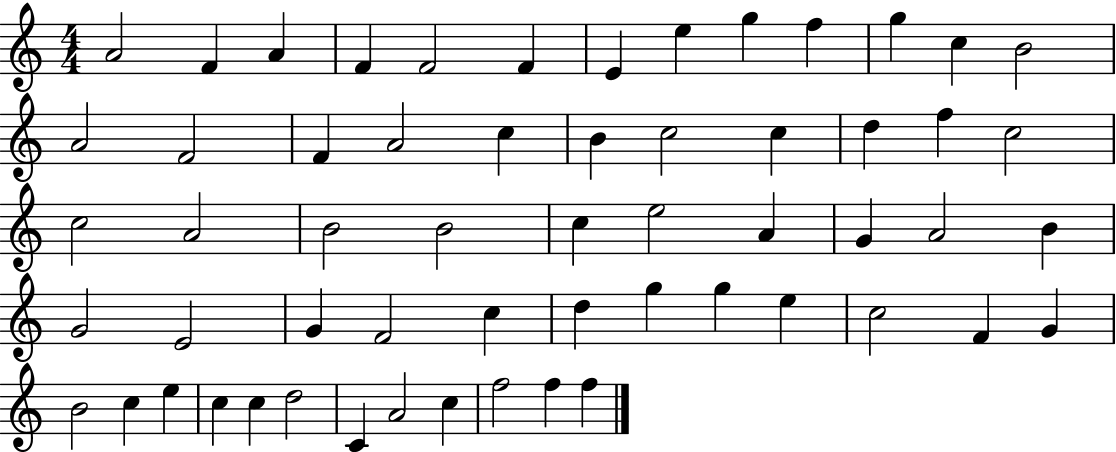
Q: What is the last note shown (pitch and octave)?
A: F5